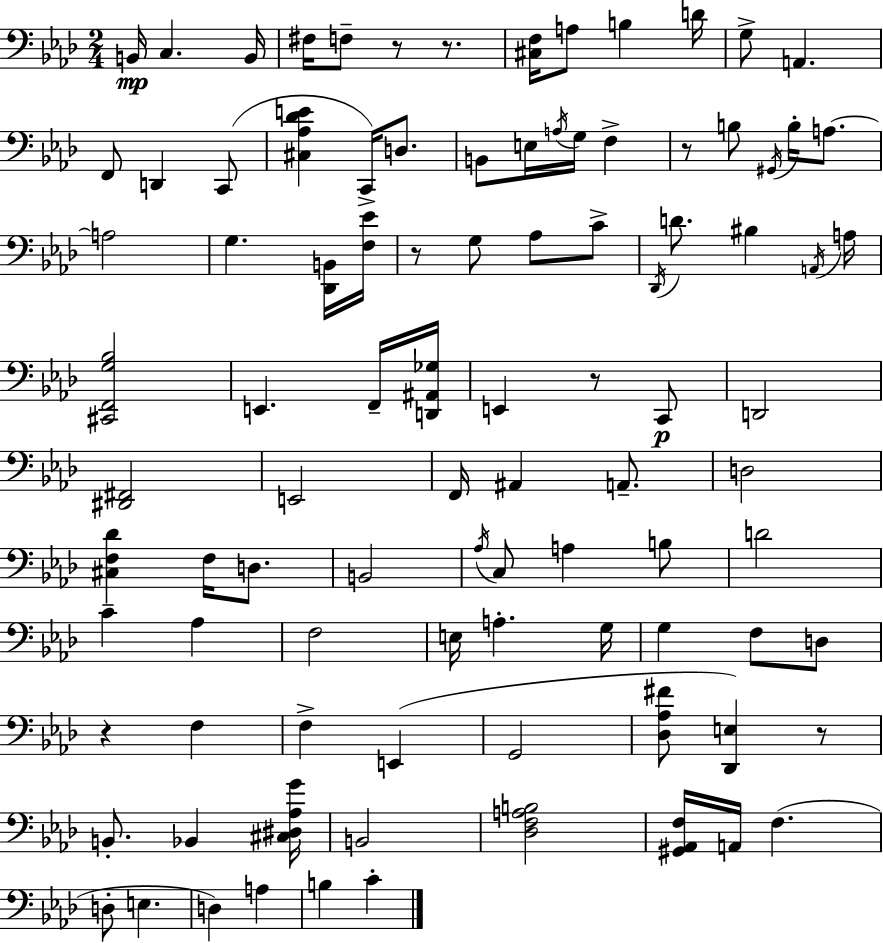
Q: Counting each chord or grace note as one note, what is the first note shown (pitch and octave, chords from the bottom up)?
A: B2